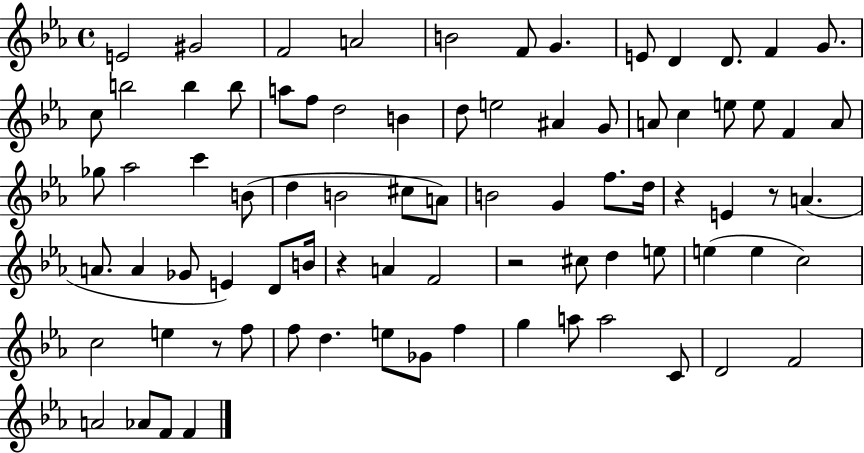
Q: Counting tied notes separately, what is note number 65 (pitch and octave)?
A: Gb4